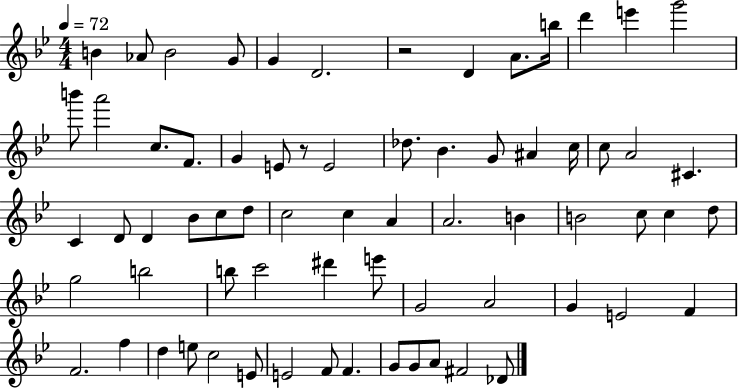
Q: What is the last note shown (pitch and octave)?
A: Db4